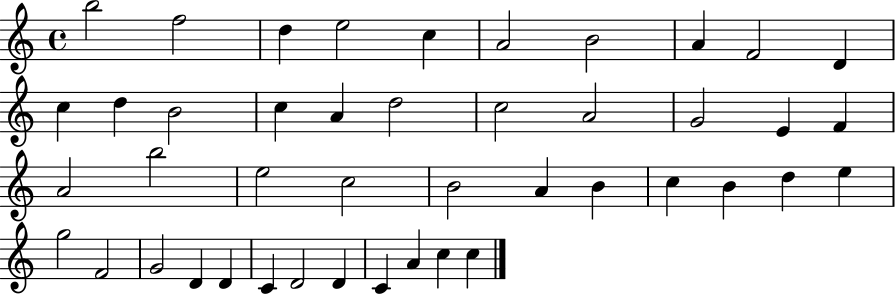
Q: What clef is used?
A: treble